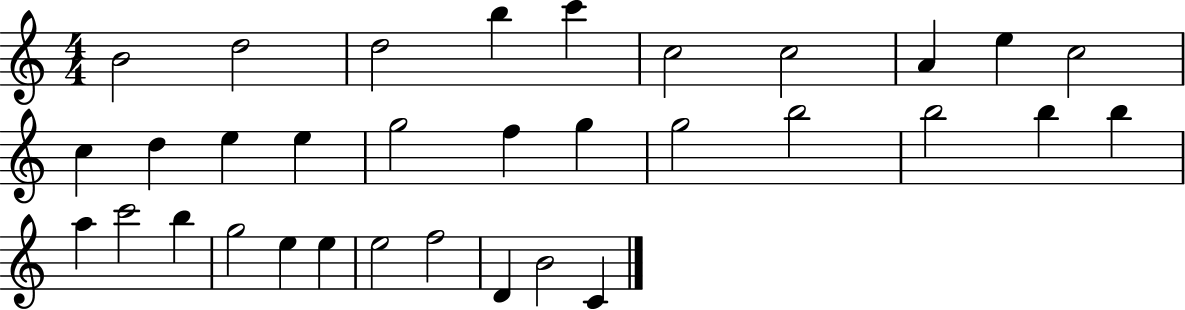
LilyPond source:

{
  \clef treble
  \numericTimeSignature
  \time 4/4
  \key c \major
  b'2 d''2 | d''2 b''4 c'''4 | c''2 c''2 | a'4 e''4 c''2 | \break c''4 d''4 e''4 e''4 | g''2 f''4 g''4 | g''2 b''2 | b''2 b''4 b''4 | \break a''4 c'''2 b''4 | g''2 e''4 e''4 | e''2 f''2 | d'4 b'2 c'4 | \break \bar "|."
}